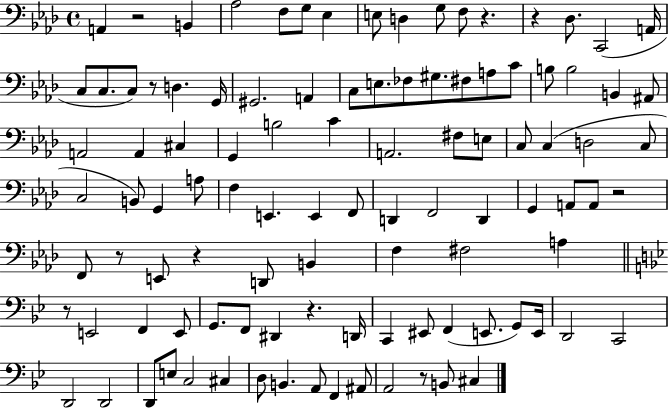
X:1
T:
M:C
L:1/8
K:Ab clef=bass
=A,,2 z4 =B,,2 | A,4 F, G, E,2 | =E, =D,2 G, F, z3 | z2 D,3/2 (C,,4 =A,,/2 |
C, C,3/2 C,) z =D,3 G,,/2 | ^G,,6 =A,,2 | C, =E,3/2 _F, ^G,3/2 ^F, =A, C | =B, =B,4 =B,,2 ^A,, |
=A,,4 =A,,2 ^C,2 | G,,2 =B,4 C2 | =A,,6 ^F, =E, | C, (C,2 =D,4 C, |
C,4 =B,,) G,,2 =A, | F,2 =E,,3 =E,,2 F,, | =D,,2 F,,4 =D,,2 | G,,2 =A,, =A,, z4 |
F,, z =E,, z2 =D,, =B,,2 | F,2 ^F,4 =A,2 ||
K:Bb clef=bass
z =E,,4 F,,2 =E,, | G,,3/2 F,, ^D,,2 z3 =D,,/2 | C,,2 ^E,, (F,,2 =E,,3/2 G,,) =E,,/2 | D,,4 C,,4 |
D,,4 D,,4 | D,, =E, C,4 ^C,2 | D, =B,,3 A,, F,,2 ^A,, | A,,4 z =B,, ^C,2 |]